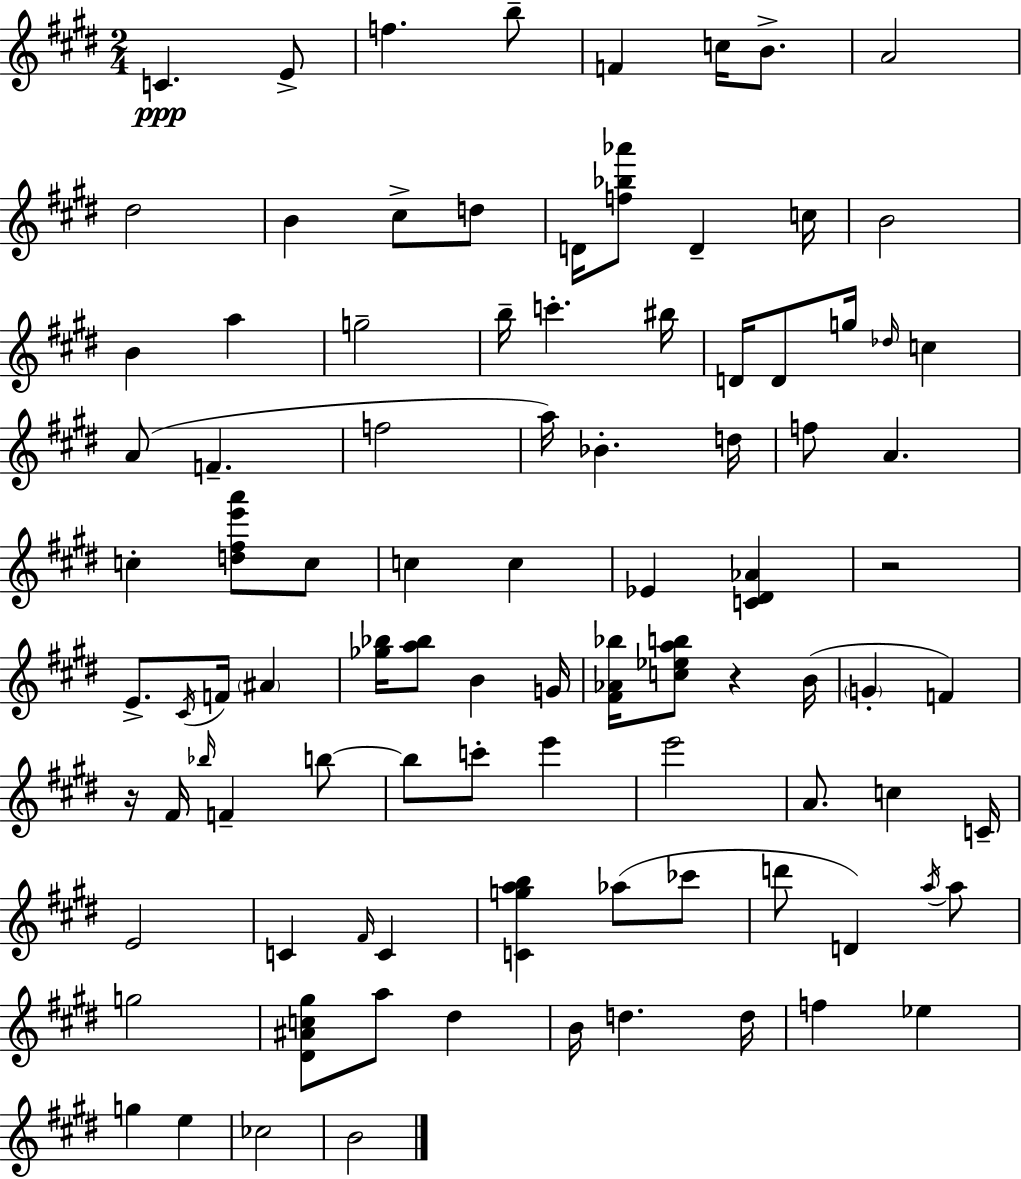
C4/q. E4/e F5/q. B5/e F4/q C5/s B4/e. A4/h D#5/h B4/q C#5/e D5/e D4/s [F5,Bb5,Ab6]/e D4/q C5/s B4/h B4/q A5/q G5/h B5/s C6/q. B#5/s D4/s D4/e G5/s {Db5/s} C5/q A4/e F4/q. F5/h A5/s Bb4/q. D5/s F5/e A4/q. C5/q [D5,F#5,E6,A6]/e C5/e C5/q C5/q Eb4/q [C4,D#4,Ab4]/q R/h E4/e. {C#4/s} F4/s A#4/q [Gb5,Bb5]/s [A5,Bb5]/e B4/q G4/s [F#4,Ab4,Bb5]/s [C5,Eb5,A5,B5]/e R/q B4/s G4/q F4/q R/s F#4/s {Bb5/s} F4/q B5/e B5/e C6/e E6/q E6/h A4/e. C5/q C4/s E4/h C4/q {F#4/s} C4/q [C4,G5,A5,B5]/q Ab5/e Cb6/e D6/e D4/q {A5/s} A5/e G5/h [D#4,A#4,C5,G#5]/e A5/e D#5/q B4/s D5/q. D5/s F5/q Eb5/q G5/q E5/q Cb5/h B4/h